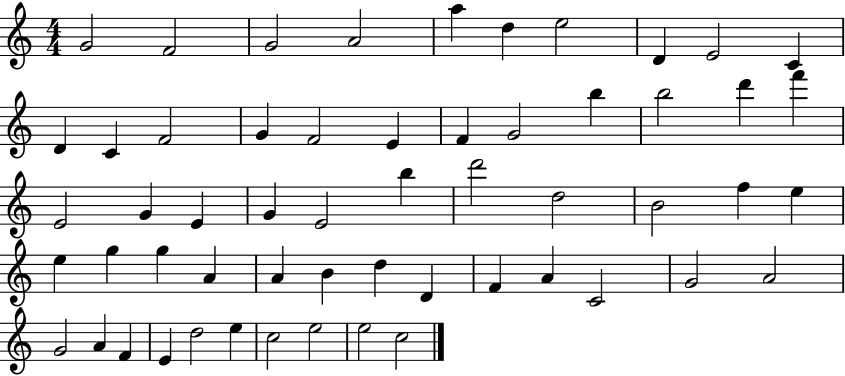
{
  \clef treble
  \numericTimeSignature
  \time 4/4
  \key c \major
  g'2 f'2 | g'2 a'2 | a''4 d''4 e''2 | d'4 e'2 c'4 | \break d'4 c'4 f'2 | g'4 f'2 e'4 | f'4 g'2 b''4 | b''2 d'''4 f'''4 | \break e'2 g'4 e'4 | g'4 e'2 b''4 | d'''2 d''2 | b'2 f''4 e''4 | \break e''4 g''4 g''4 a'4 | a'4 b'4 d''4 d'4 | f'4 a'4 c'2 | g'2 a'2 | \break g'2 a'4 f'4 | e'4 d''2 e''4 | c''2 e''2 | e''2 c''2 | \break \bar "|."
}